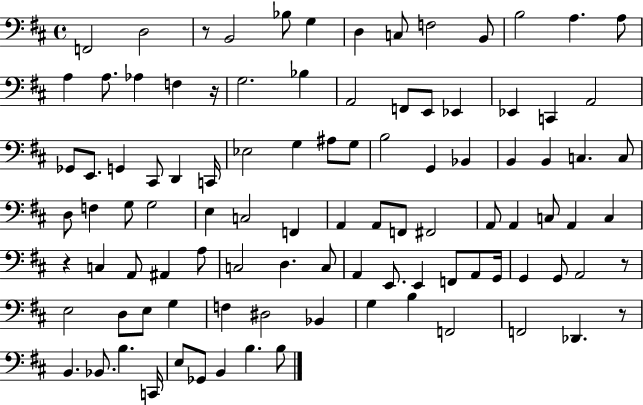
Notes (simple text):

F2/h D3/h R/e B2/h Bb3/e G3/q D3/q C3/e F3/h B2/e B3/h A3/q. A3/e A3/q A3/e. Ab3/q F3/q R/s G3/h. Bb3/q A2/h F2/e E2/e Eb2/q Eb2/q C2/q A2/h Gb2/e E2/e. G2/q C#2/e D2/q C2/s Eb3/h G3/q A#3/e G3/e B3/h G2/q Bb2/q B2/q B2/q C3/q. C3/e D3/e F3/q G3/e G3/h E3/q C3/h F2/q A2/q A2/e F2/e F#2/h A2/e A2/q C3/e A2/q C3/q R/q C3/q A2/e A#2/q A3/e C3/h D3/q. C3/e A2/q E2/e. E2/q F2/e A2/e G2/s G2/q G2/e A2/h R/e E3/h D3/e E3/e G3/q F3/q D#3/h Bb2/q G3/q B3/q F2/h F2/h Db2/q. R/e B2/q. Bb2/e. B3/q. C2/s E3/e Gb2/e B2/q B3/q. B3/e